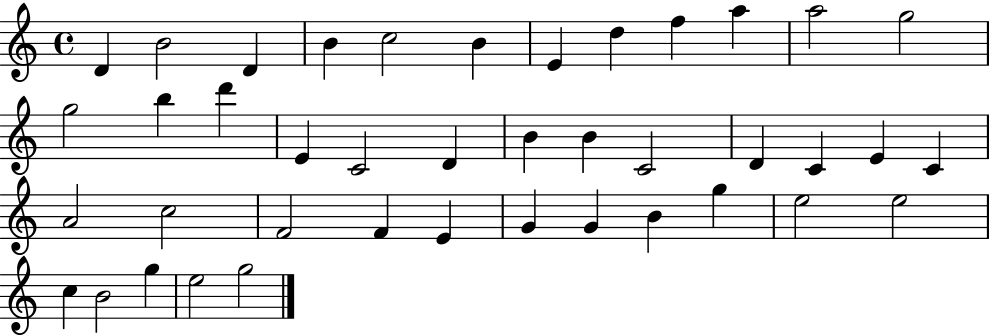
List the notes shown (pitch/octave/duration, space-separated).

D4/q B4/h D4/q B4/q C5/h B4/q E4/q D5/q F5/q A5/q A5/h G5/h G5/h B5/q D6/q E4/q C4/h D4/q B4/q B4/q C4/h D4/q C4/q E4/q C4/q A4/h C5/h F4/h F4/q E4/q G4/q G4/q B4/q G5/q E5/h E5/h C5/q B4/h G5/q E5/h G5/h